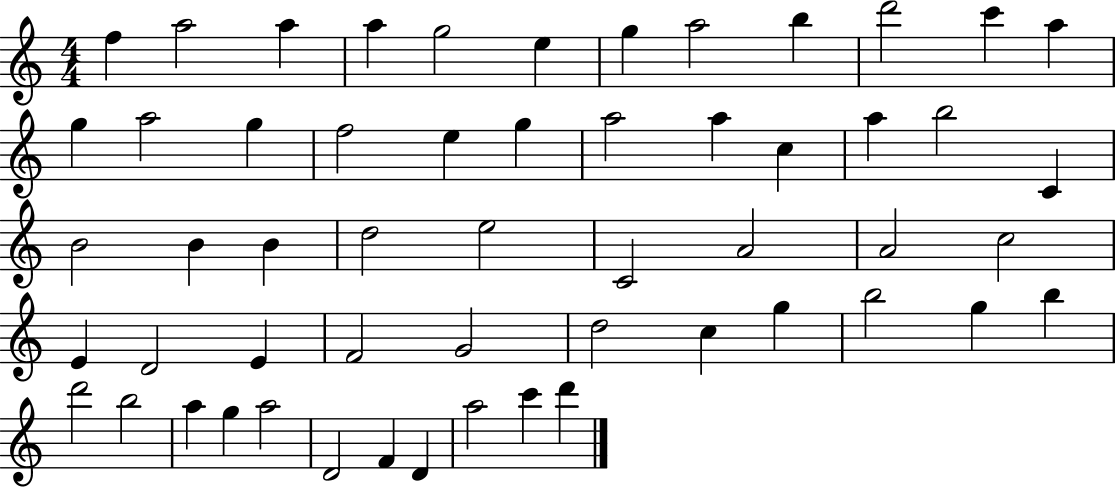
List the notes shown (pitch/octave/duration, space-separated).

F5/q A5/h A5/q A5/q G5/h E5/q G5/q A5/h B5/q D6/h C6/q A5/q G5/q A5/h G5/q F5/h E5/q G5/q A5/h A5/q C5/q A5/q B5/h C4/q B4/h B4/q B4/q D5/h E5/h C4/h A4/h A4/h C5/h E4/q D4/h E4/q F4/h G4/h D5/h C5/q G5/q B5/h G5/q B5/q D6/h B5/h A5/q G5/q A5/h D4/h F4/q D4/q A5/h C6/q D6/q